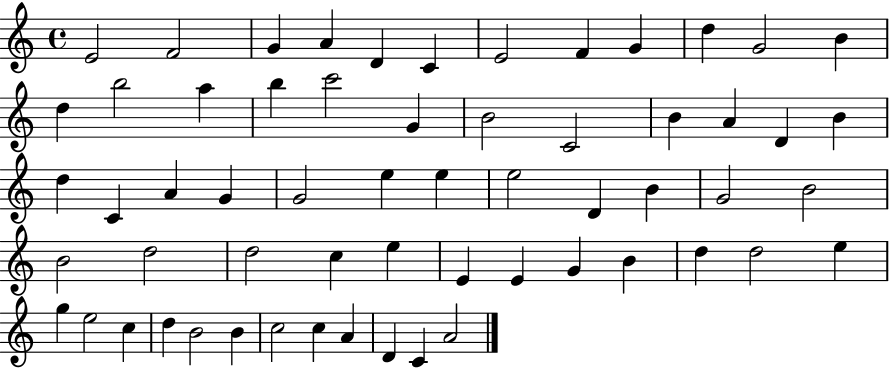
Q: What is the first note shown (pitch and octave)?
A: E4